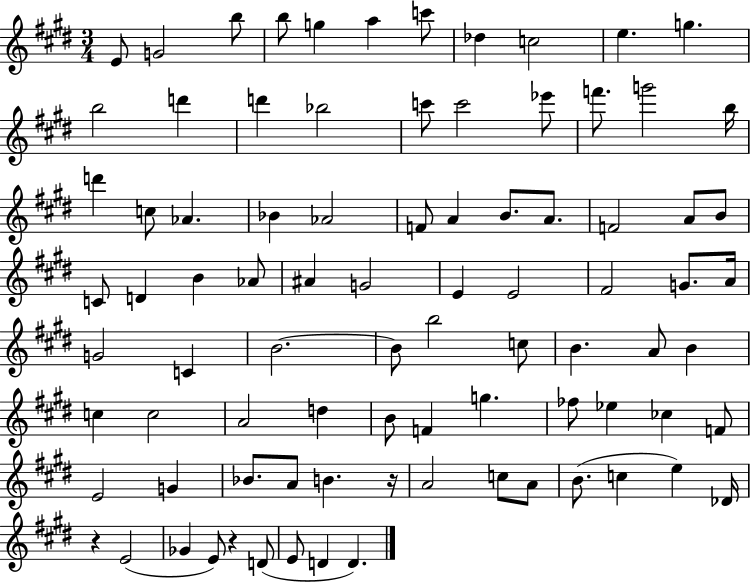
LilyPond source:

{
  \clef treble
  \numericTimeSignature
  \time 3/4
  \key e \major
  e'8 g'2 b''8 | b''8 g''4 a''4 c'''8 | des''4 c''2 | e''4. g''4. | \break b''2 d'''4 | d'''4 bes''2 | c'''8 c'''2 ees'''8 | f'''8. g'''2 b''16 | \break d'''4 c''8 aes'4. | bes'4 aes'2 | f'8 a'4 b'8. a'8. | f'2 a'8 b'8 | \break c'8 d'4 b'4 aes'8 | ais'4 g'2 | e'4 e'2 | fis'2 g'8. a'16 | \break g'2 c'4 | b'2.~ | b'8 b''2 c''8 | b'4. a'8 b'4 | \break c''4 c''2 | a'2 d''4 | b'8 f'4 g''4. | fes''8 ees''4 ces''4 f'8 | \break e'2 g'4 | bes'8. a'8 b'4. r16 | a'2 c''8 a'8 | b'8.( c''4 e''4) des'16 | \break r4 e'2( | ges'4 e'8) r4 d'8( | e'8 d'4 d'4.) | \bar "|."
}